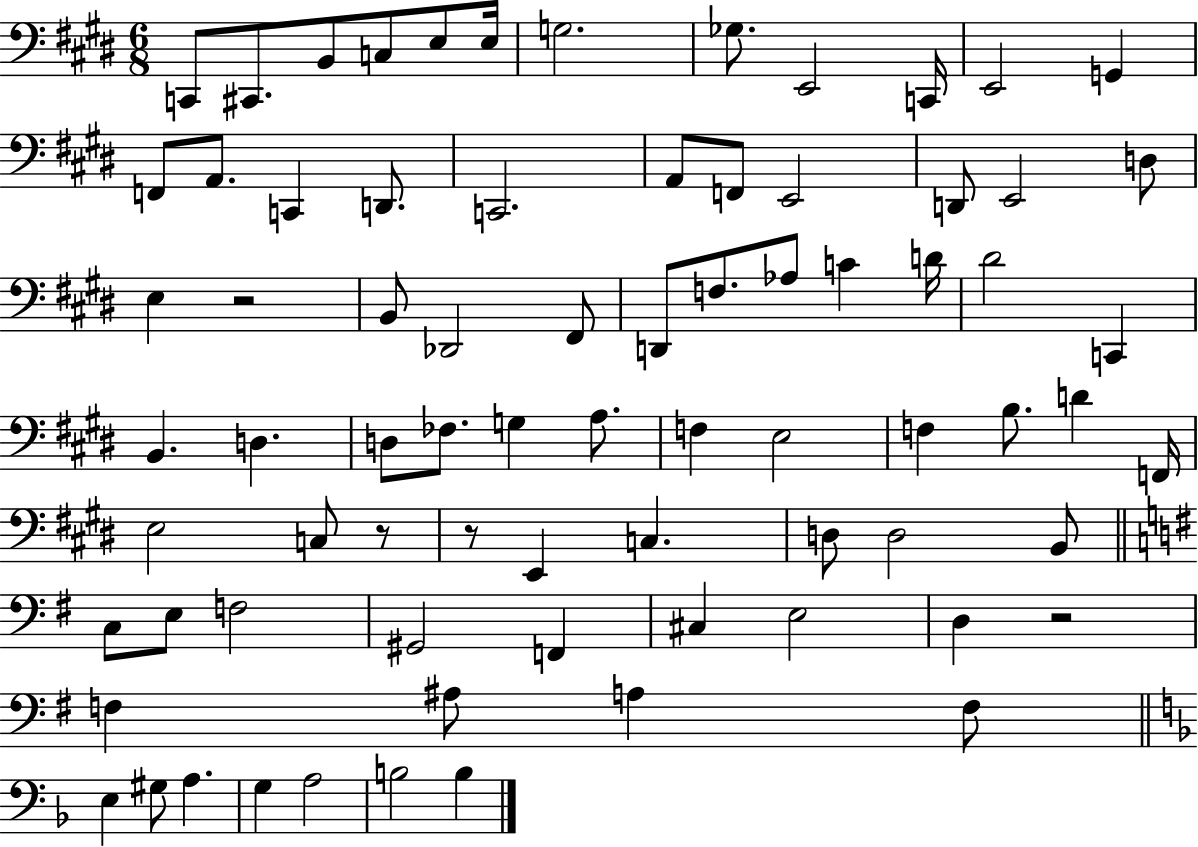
{
  \clef bass
  \numericTimeSignature
  \time 6/8
  \key e \major
  c,8 cis,8. b,8 c8 e8 e16 | g2. | ges8. e,2 c,16 | e,2 g,4 | \break f,8 a,8. c,4 d,8. | c,2. | a,8 f,8 e,2 | d,8 e,2 d8 | \break e4 r2 | b,8 des,2 fis,8 | d,8 f8. aes8 c'4 d'16 | dis'2 c,4 | \break b,4. d4. | d8 fes8. g4 a8. | f4 e2 | f4 b8. d'4 f,16 | \break e2 c8 r8 | r8 e,4 c4. | d8 d2 b,8 | \bar "||" \break \key g \major c8 e8 f2 | gis,2 f,4 | cis4 e2 | d4 r2 | \break f4 ais8 a4 f8 | \bar "||" \break \key d \minor e4 gis8 a4. | g4 a2 | b2 b4 | \bar "|."
}